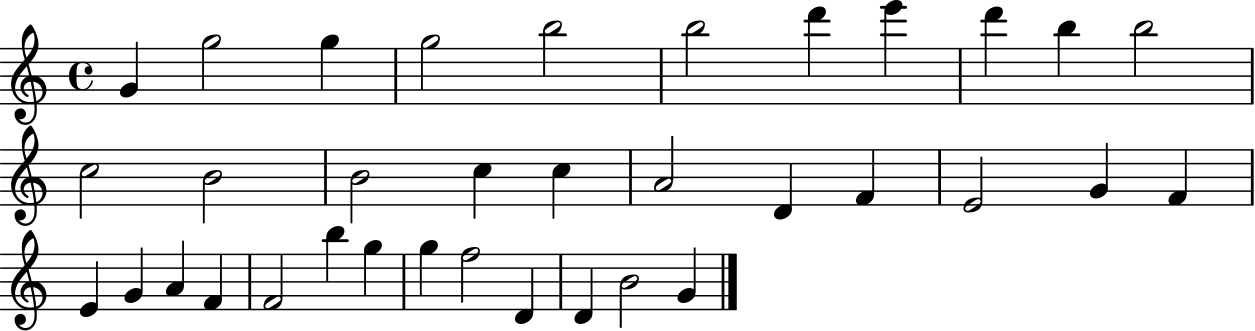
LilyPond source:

{
  \clef treble
  \time 4/4
  \defaultTimeSignature
  \key c \major
  g'4 g''2 g''4 | g''2 b''2 | b''2 d'''4 e'''4 | d'''4 b''4 b''2 | \break c''2 b'2 | b'2 c''4 c''4 | a'2 d'4 f'4 | e'2 g'4 f'4 | \break e'4 g'4 a'4 f'4 | f'2 b''4 g''4 | g''4 f''2 d'4 | d'4 b'2 g'4 | \break \bar "|."
}